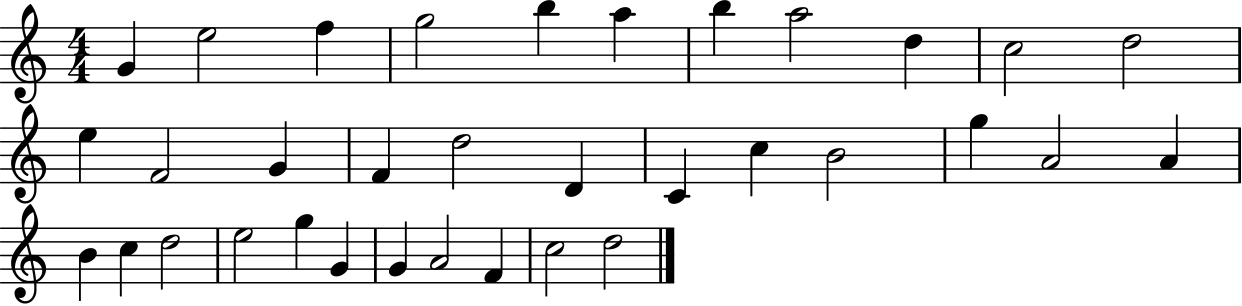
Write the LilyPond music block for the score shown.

{
  \clef treble
  \numericTimeSignature
  \time 4/4
  \key c \major
  g'4 e''2 f''4 | g''2 b''4 a''4 | b''4 a''2 d''4 | c''2 d''2 | \break e''4 f'2 g'4 | f'4 d''2 d'4 | c'4 c''4 b'2 | g''4 a'2 a'4 | \break b'4 c''4 d''2 | e''2 g''4 g'4 | g'4 a'2 f'4 | c''2 d''2 | \break \bar "|."
}